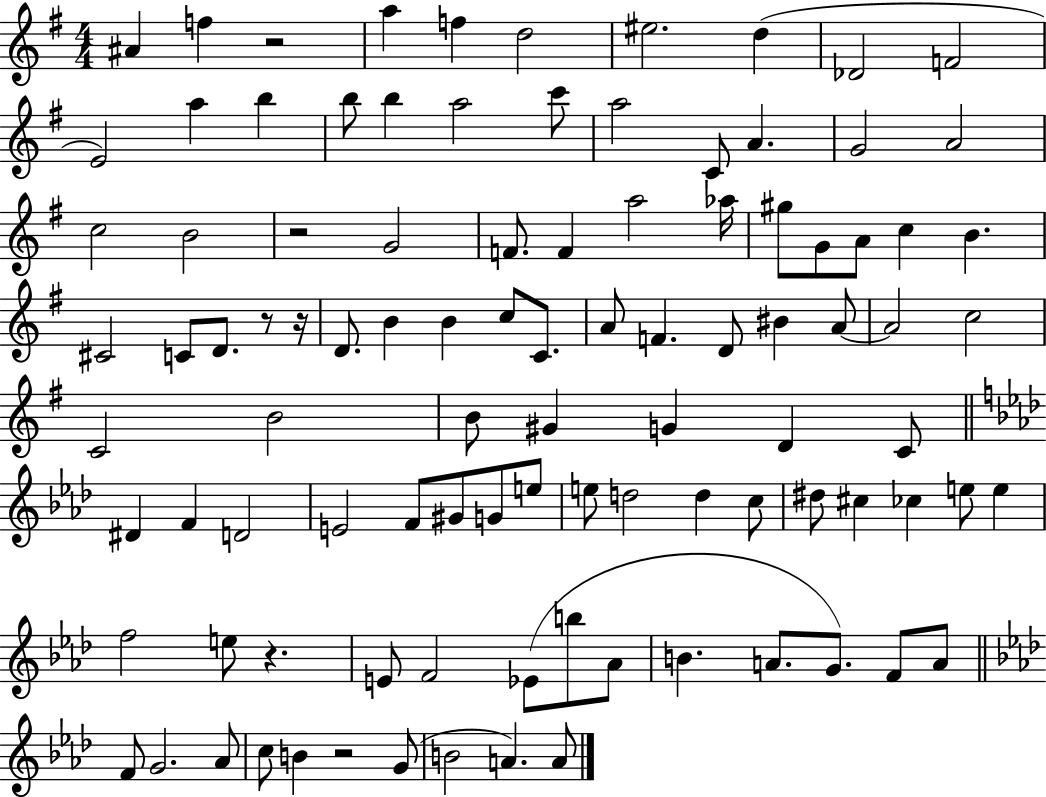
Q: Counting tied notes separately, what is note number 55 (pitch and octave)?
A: C4